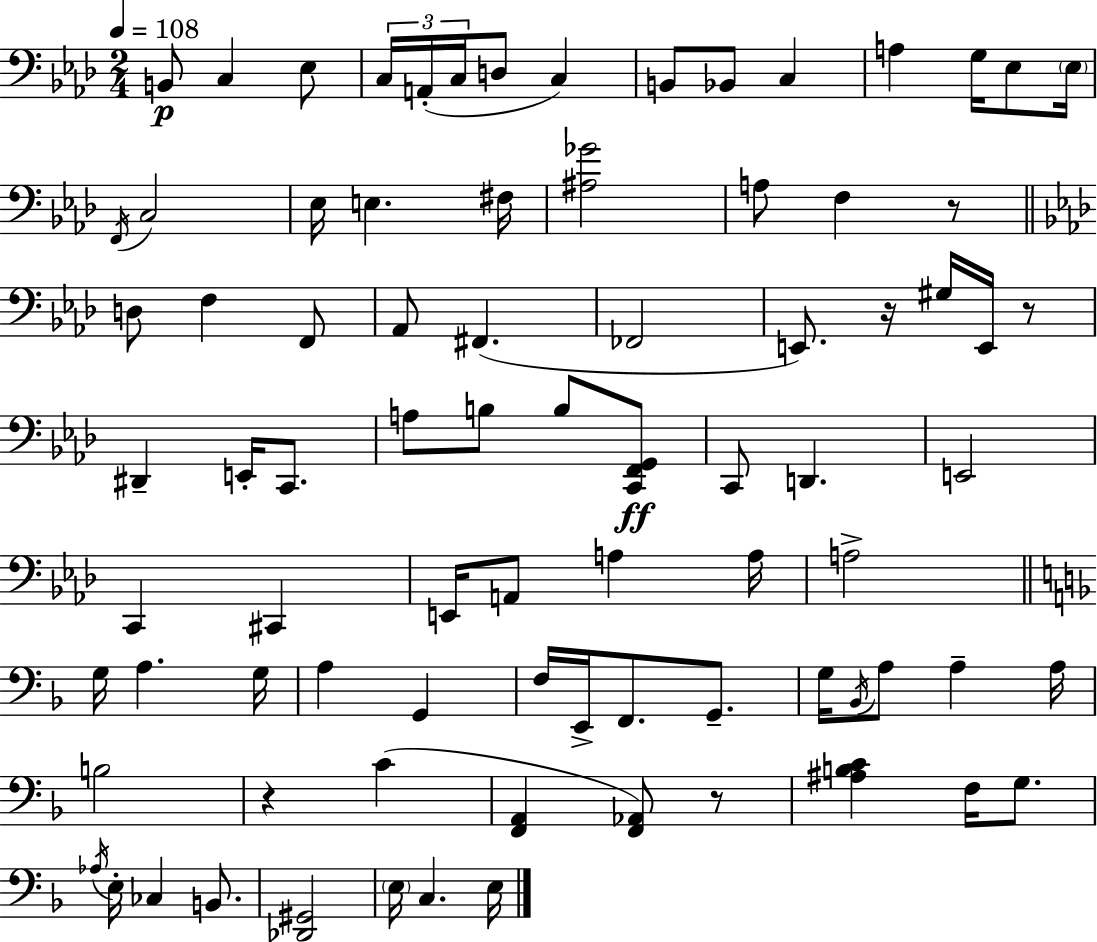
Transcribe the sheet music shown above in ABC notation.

X:1
T:
M:2/4
L:1/8
Q:1/4=108
K:Fm clef=bass
!p!=B,, C,2 E, | (3C,/2 (.=A,,/2 C,/2 =D, C,2) | =B,, _B,, C,2 | =A,2 G,/2 E, E,/2 |
{/F,,/2} C,4 | E,/2 =E,3 ^F,/2 | [^A,_G]4 | =A, F,2 z ||
K:Ab clef=bass
=D, F,2 F,, | A,, (^F,,3 | _F,,4 | =E,,3/2) z/2 ^G,/2 =E,,/2 z |
!tenuto!^D,,2 .=E,,/2 C,,3/2 | =A, =B, =B, !ff![C,,F,,G,,] | C,, =D,,3 | =E,,4 |
C,,2 ^C,,2 | =E,,/2 =A,, =A,2 =A,/2 | !accent!=A,4 ||
K:Dm clef=bass
G,/2 A,3 G,/2 | A,2 G,,2 | F,/2 !accent!E,,/2 F,,3/2 !tenuto!G,,3/2 | G,/2 {/B,,/2} A, !tenuto!A,2 A,/2 |
=B,4 | z2 (C2 | [F,,A,,]2 [F,,_A,,]) z | [^A,=B,C]2 F,/2 G,3/2 |
{/_A,/2} .E,/2 _C,2 =B,,3/2 | [_D,,^G,,]4 | E,/2 C,3 E,/2 |]